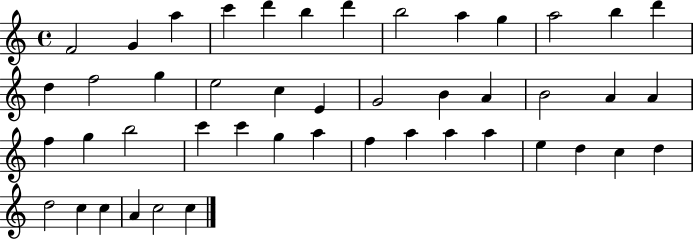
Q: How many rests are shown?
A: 0